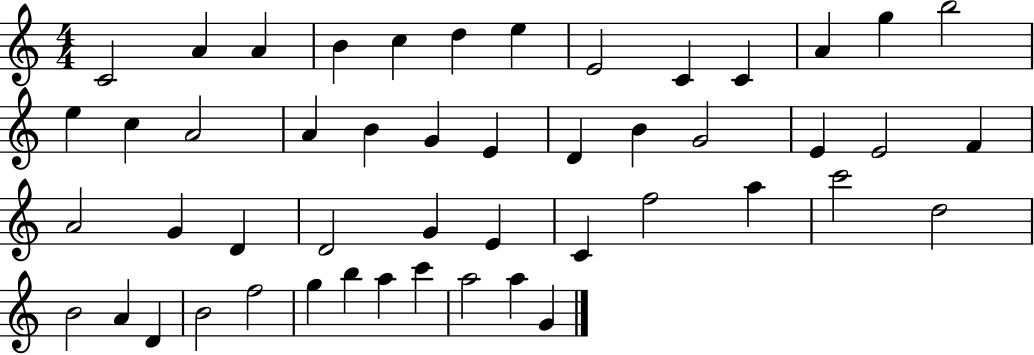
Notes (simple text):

C4/h A4/q A4/q B4/q C5/q D5/q E5/q E4/h C4/q C4/q A4/q G5/q B5/h E5/q C5/q A4/h A4/q B4/q G4/q E4/q D4/q B4/q G4/h E4/q E4/h F4/q A4/h G4/q D4/q D4/h G4/q E4/q C4/q F5/h A5/q C6/h D5/h B4/h A4/q D4/q B4/h F5/h G5/q B5/q A5/q C6/q A5/h A5/q G4/q